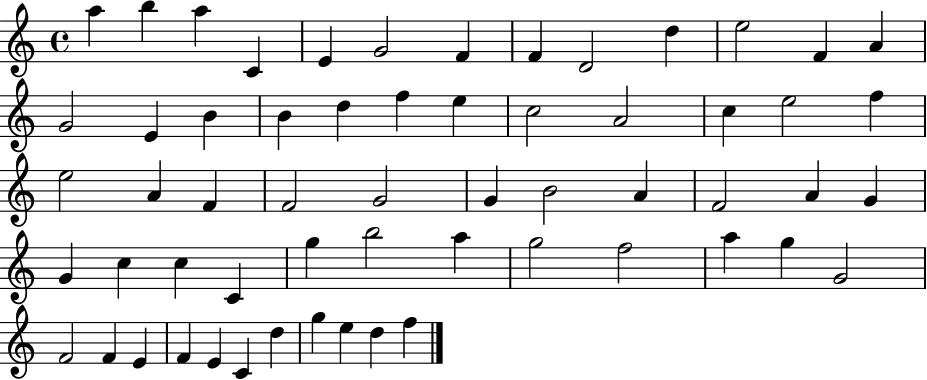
A5/q B5/q A5/q C4/q E4/q G4/h F4/q F4/q D4/h D5/q E5/h F4/q A4/q G4/h E4/q B4/q B4/q D5/q F5/q E5/q C5/h A4/h C5/q E5/h F5/q E5/h A4/q F4/q F4/h G4/h G4/q B4/h A4/q F4/h A4/q G4/q G4/q C5/q C5/q C4/q G5/q B5/h A5/q G5/h F5/h A5/q G5/q G4/h F4/h F4/q E4/q F4/q E4/q C4/q D5/q G5/q E5/q D5/q F5/q